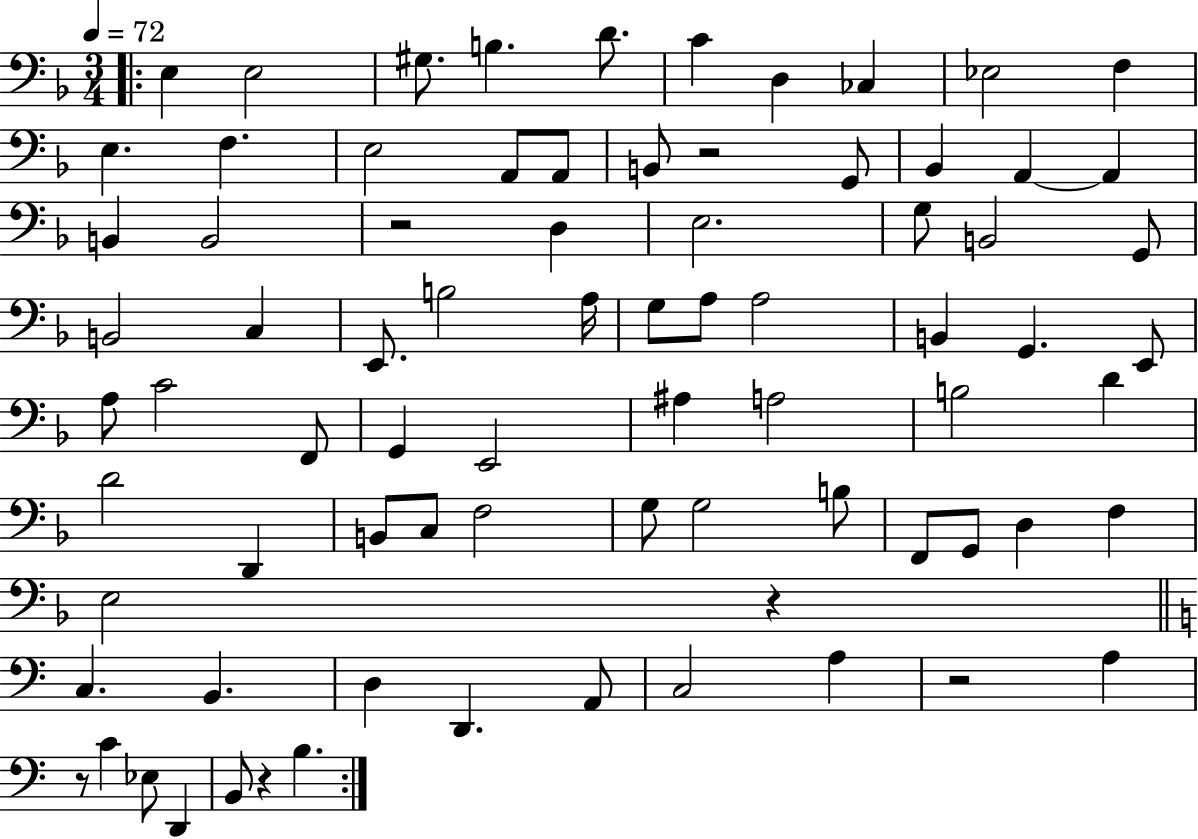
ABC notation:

X:1
T:
M:3/4
L:1/8
Q:1/4=72
K:F clef=bass
|: E,2 E,4 | ^G,3/2 =B,3 D3/2 | C2 D,2 _C,2 | _E,4 F,2 |
E,3 F,3 | E,4 A,, A,, | =B,, z4 G,, | B,,2 A,,2- A,,2 |
=B,,2 =B,,4 | z4 D,2 | E,6 | G, =B,,4 G,, |
=B,,4 C,2 | E,,3/2 =B,4 A,/2 | G, A, A,4 | =B,,2 G,,3 E,, |
A, C4 F,, | G,,2 E,,4 | ^A,2 =A,4 | =B,4 D2 |
D4 D,,2 | =B,, C, F,4 | G, G,4 =B, | F,, G,, D,2 F,2 |
E,4 z2 ||
K:C clef=bass
C,3 B,,3 | D,2 D,,3 A,, | C,4 A,2 | z4 A,2 |
z C2 _E, D,,2 | B,, z2 B,3 :|